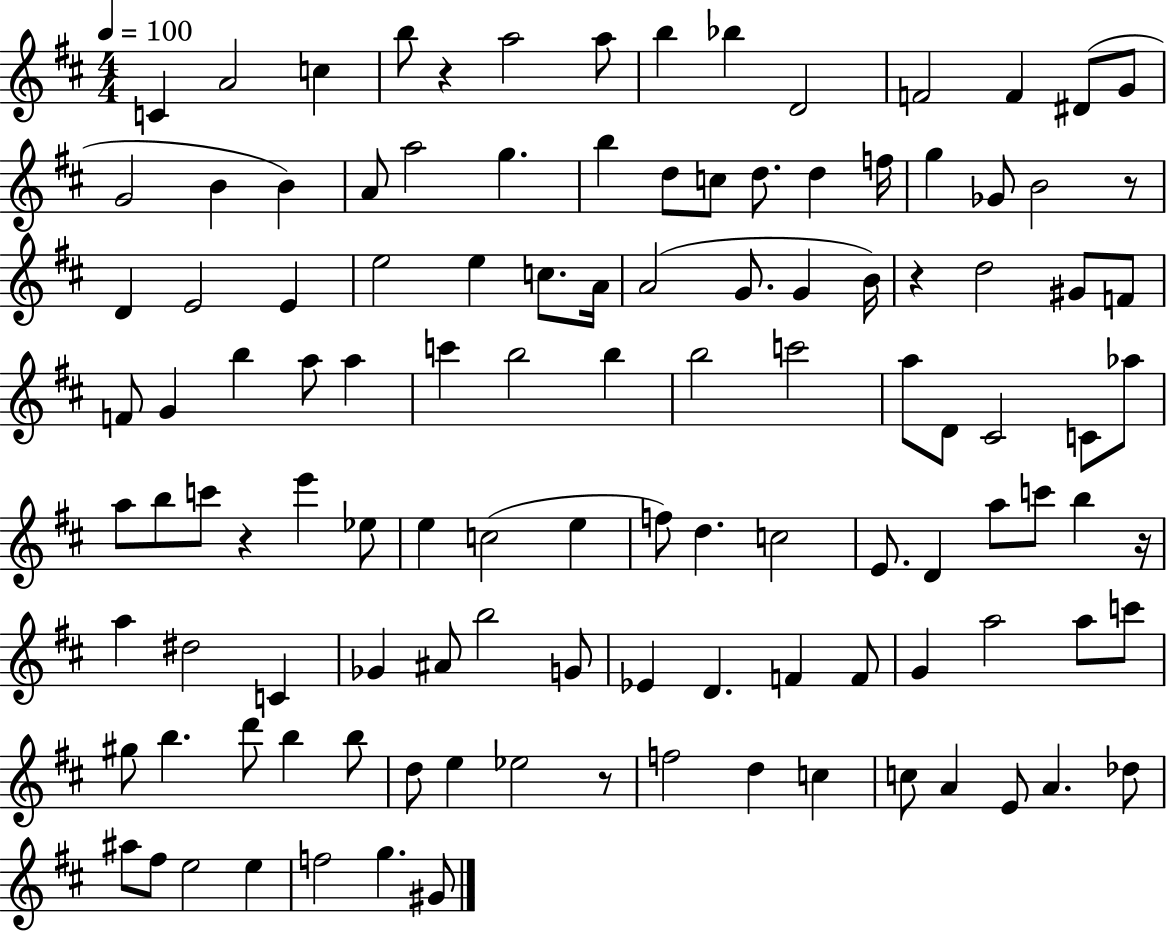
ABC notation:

X:1
T:
M:4/4
L:1/8
Q:1/4=100
K:D
=C2 A4 =c2 | b z2 a4 a | b2 _b2 D4 | =F4 =F2 (^D G |
G4 B2 B2) | A a4 g3 | b2 d =c d3/2 d2 =f/2 | g2 _G B4 z |
D2 E4 E2 | e4 e2 =c3/2 A/2 | (A4 G3/2 G2 B/2) | z2 d4 ^G =F |
=F G2 b2 a a2 | =c'2 b4 b2 | b4 =c'4 | a D C4 =C _a |
a b =c' z2 e'2 _e | e2 (=c4 e2 | =f) d3 =c4 | E3/2 D2 a =c' b2 z/2 |
a2 ^d4 =C2 | _G2 ^A b4 =G | _E2 D3 =F2 =F | G2 a4 a =c' |
^g b3 d' b2 b | d e2 _e4 z | =f4 d2 =c2 | =c A2 E A3 _d |
^a f e4 e2 | =f4 g3 ^G |]